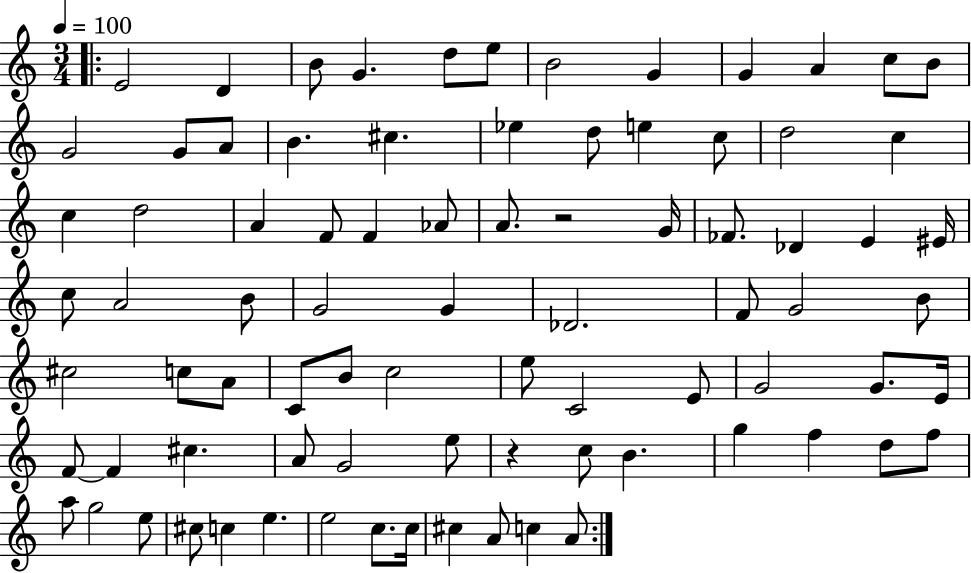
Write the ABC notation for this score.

X:1
T:
M:3/4
L:1/8
Q:1/4=100
K:C
|: E4 D2 | B G3 d e | B4 G2 | G2 A2 c B |
G4 G A | B3 ^c3 | _e2 d =e2 c | d4 c2 |
c2 d4 | A2 F F2 _A | A3/2 z4 G/2 | _F3/2 _D2 E2 ^E/2 |
c A4 B | G4 G2 | _D6 | F G4 B |
^c4 =c A | C B c4 | e C4 E | G4 G3/2 E/2 |
F- F2 ^c3 | A G4 e | z2 c B3 | g2 f2 d f |
a g4 e | ^c =c2 e3 | e4 c3/2 c/2 | ^c2 A =c2 A :|